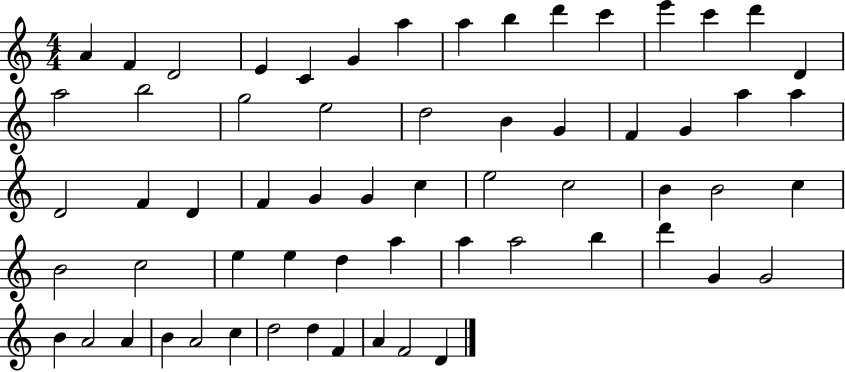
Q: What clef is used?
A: treble